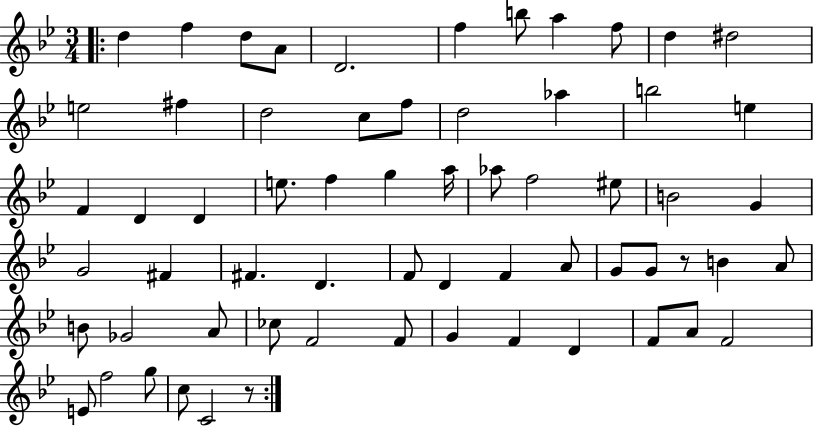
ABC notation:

X:1
T:
M:3/4
L:1/8
K:Bb
|: d2 f2 d A | D6 | f2 =b a2 f | d2 ^d4 |
=e4 ^f2 | d4 c f | d4 _a2 | =b4 =e2 |
F2 D2 D2 | =e3/2 f2 g2 a/2 | _a f4 ^e | =B4 G2 |
G4 ^F2 | ^F3 D3 | F D2 F2 A | G G z =B2 A |
=B _G4 A | _c F4 F | G2 F2 D2 | F A F4 |
=E f4 g | c C4 z :|